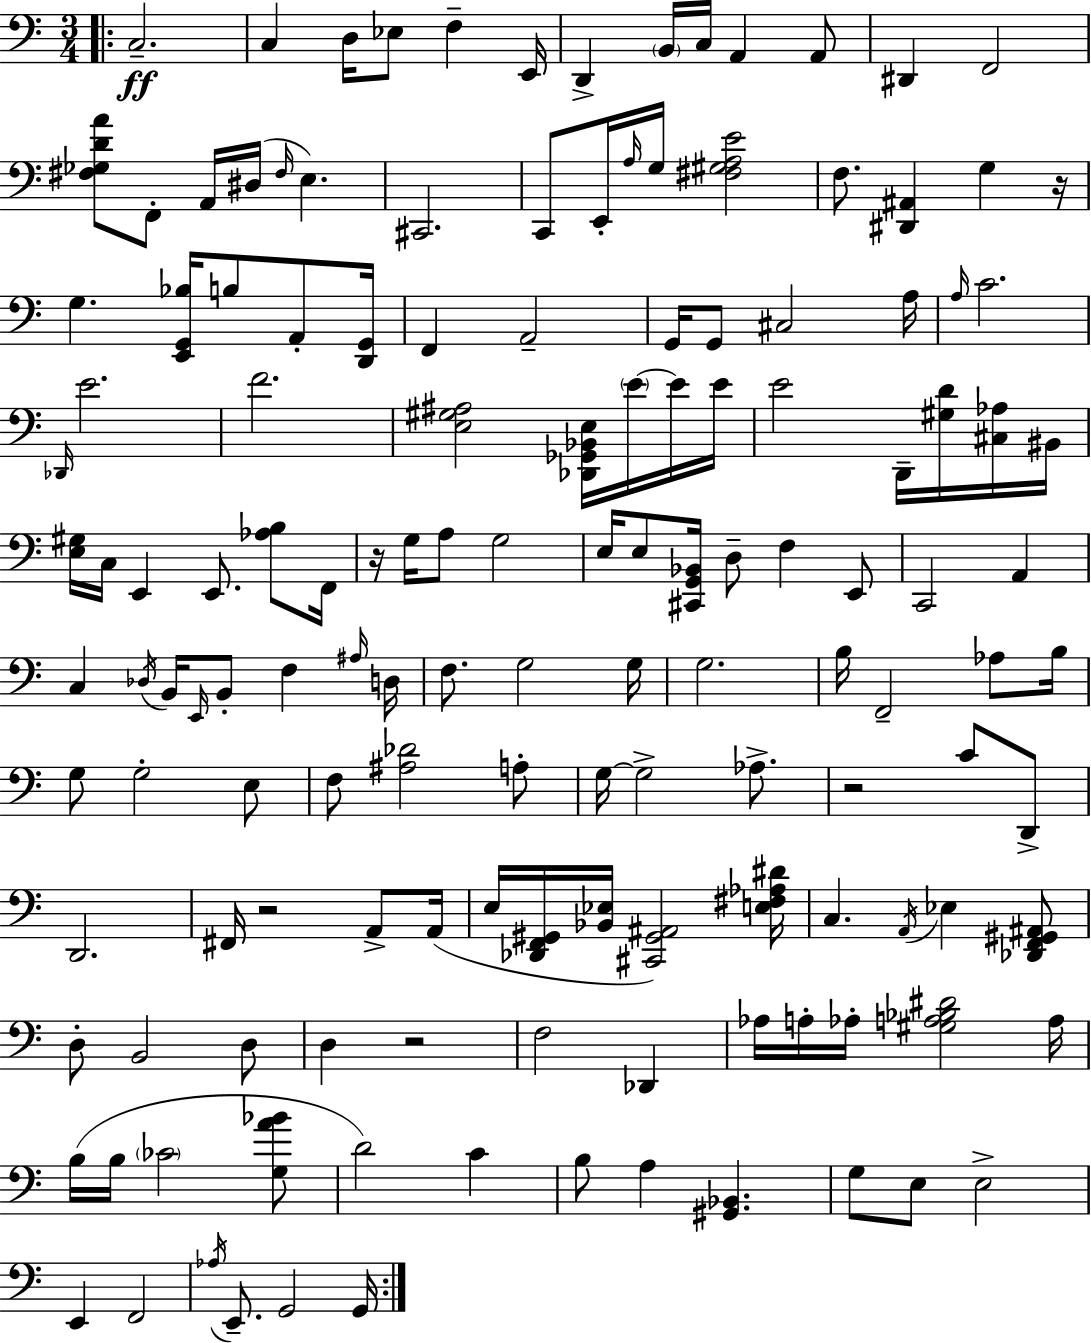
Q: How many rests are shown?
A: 5